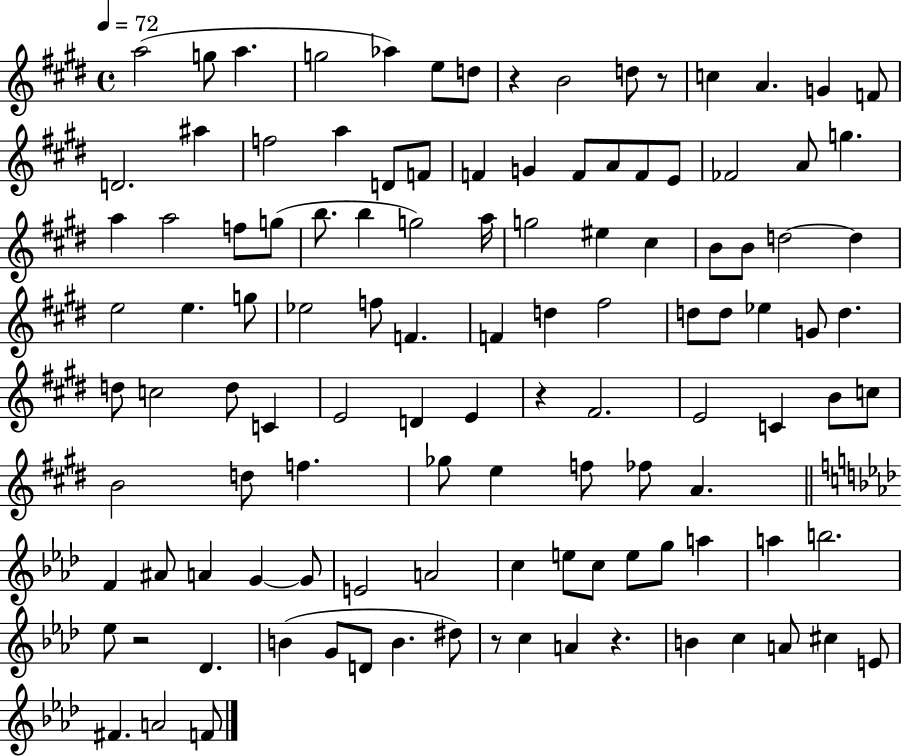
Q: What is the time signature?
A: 4/4